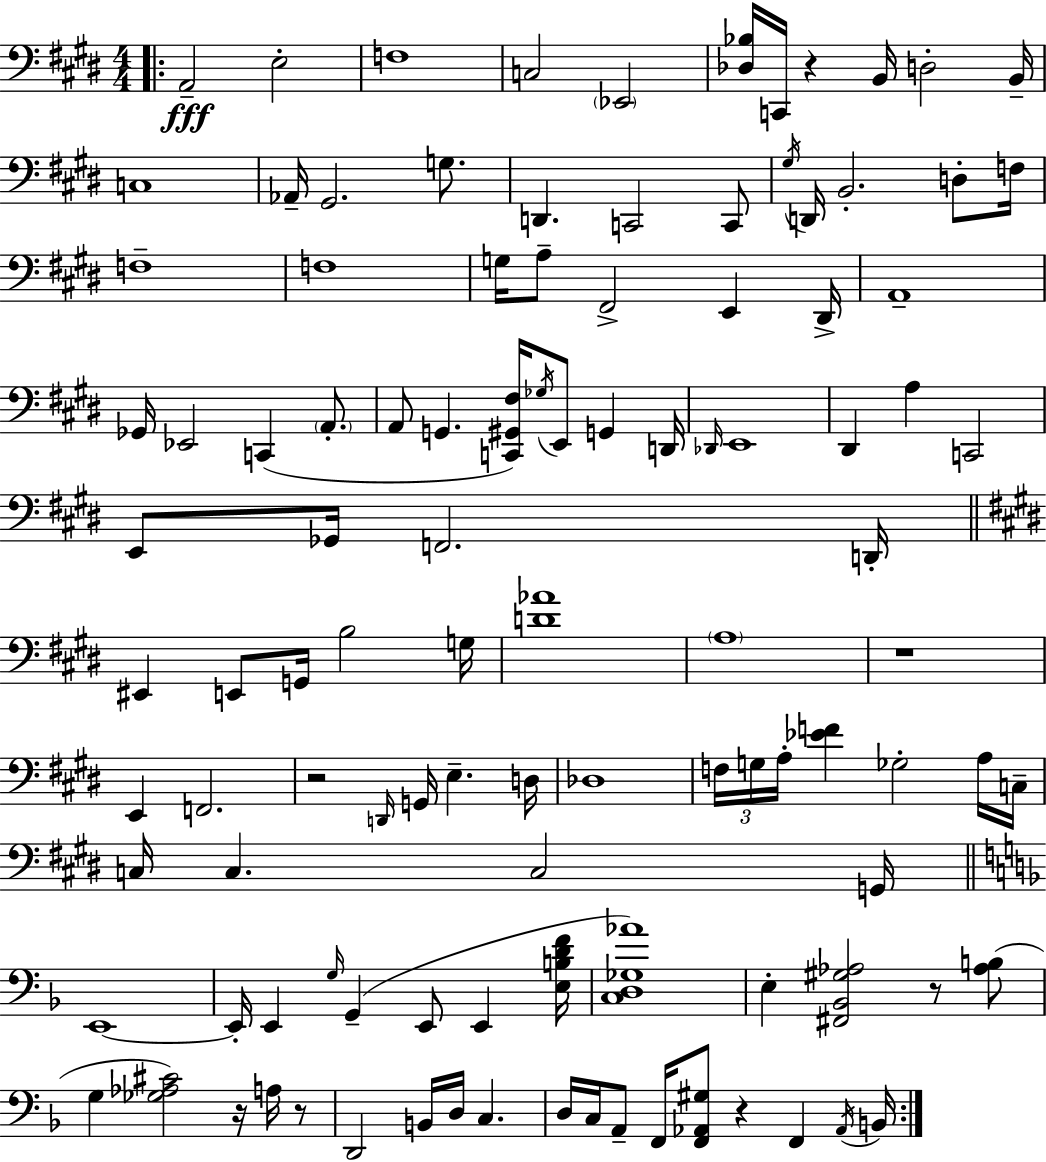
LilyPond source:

{
  \clef bass
  \numericTimeSignature
  \time 4/4
  \key e \major
  \repeat volta 2 { \bar ".|:" a,2--\fff e2-. | f1 | c2 \parenthesize ees,2 | <des bes>16 c,16 r4 b,16 d2-. b,16-- | \break c1 | aes,16-- gis,2. g8. | d,4. c,2 c,8 | \acciaccatura { gis16 } d,16 b,2.-. d8-. f16 | \break f1-- | f1 | g16 a8-- fis,2-> e,4 dis,16-> | a,1-- | \break ges,16 ees,2 c,4( \parenthesize a,8.-. | a,8 g,4. <c, gis, fis>16) \acciaccatura { ges16 } e,8 g,4 d,16 | \grace { des,16 } e,1 | dis,4 a4 c,2 | \break e,8 ges,16 f,2. d,16-. | \bar "||" \break \key e \major eis,4 e,8 g,16 b2 g16 | <d' aes'>1 | \parenthesize a1 | r1 | \break e,4 f,2. | r2 \grace { d,16 } g,16 e4.-- d16 | des1 | \tuplet 3/2 { f16 g16 a16-. } <ees' f'>4 ges2-. a16 c16-- | \break c16 c4. c2 g,16 | \bar "||" \break \key f \major e,1~ | e,16-. e,4 \grace { g16 }( g,4-- e,8 e,4 <e b d' f'>16 | <c d ges aes'>1) | e4-. <fis, bes, gis aes>2 r8 <aes b>8( | \break g4 <ges aes cis'>2) r16 a16 r8 | d,2 b,16 d16 c4. | d16 c16 a,8-- f,16 <f, aes, gis>8 r4 f,4 \acciaccatura { aes,16 } b,16 | }
}